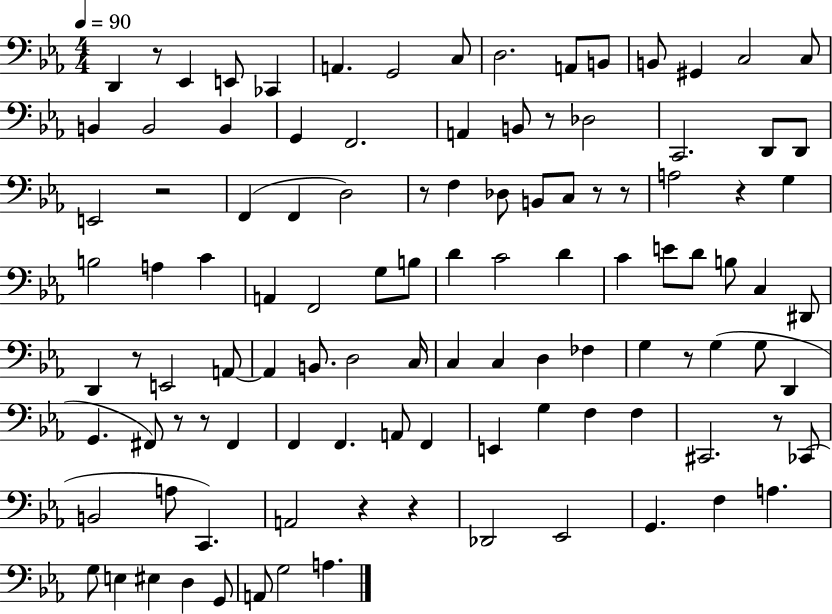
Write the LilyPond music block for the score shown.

{
  \clef bass
  \numericTimeSignature
  \time 4/4
  \key ees \major
  \tempo 4 = 90
  d,4 r8 ees,4 e,8 ces,4 | a,4. g,2 c8 | d2. a,8 b,8 | b,8 gis,4 c2 c8 | \break b,4 b,2 b,4 | g,4 f,2. | a,4 b,8 r8 des2 | c,2. d,8 d,8 | \break e,2 r2 | f,4( f,4 d2) | r8 f4 des8 b,8 c8 r8 r8 | a2 r4 g4 | \break b2 a4 c'4 | a,4 f,2 g8 b8 | d'4 c'2 d'4 | c'4 e'8 d'8 b8 c4 dis,8 | \break d,4 r8 e,2 a,8~ | a,4 b,8. d2 c16 | c4 c4 d4 fes4 | g4 r8 g4( g8 d,4 | \break g,4. fis,8) r8 r8 fis,4 | f,4 f,4. a,8 f,4 | e,4 g4 f4 f4 | cis,2. r8 ces,8( | \break b,2 a8 c,4.) | a,2 r4 r4 | des,2 ees,2 | g,4. f4 a4. | \break g8 e4 eis4 d4 g,8 | a,8 g2 a4. | \bar "|."
}